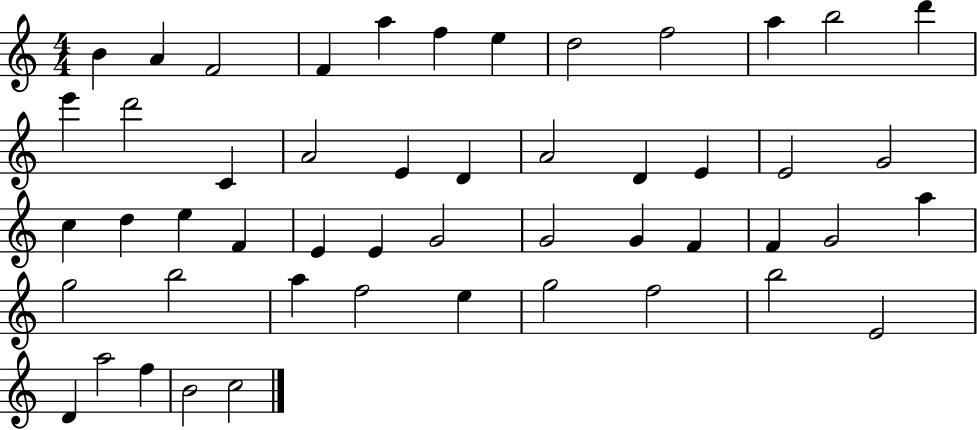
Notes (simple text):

B4/q A4/q F4/h F4/q A5/q F5/q E5/q D5/h F5/h A5/q B5/h D6/q E6/q D6/h C4/q A4/h E4/q D4/q A4/h D4/q E4/q E4/h G4/h C5/q D5/q E5/q F4/q E4/q E4/q G4/h G4/h G4/q F4/q F4/q G4/h A5/q G5/h B5/h A5/q F5/h E5/q G5/h F5/h B5/h E4/h D4/q A5/h F5/q B4/h C5/h